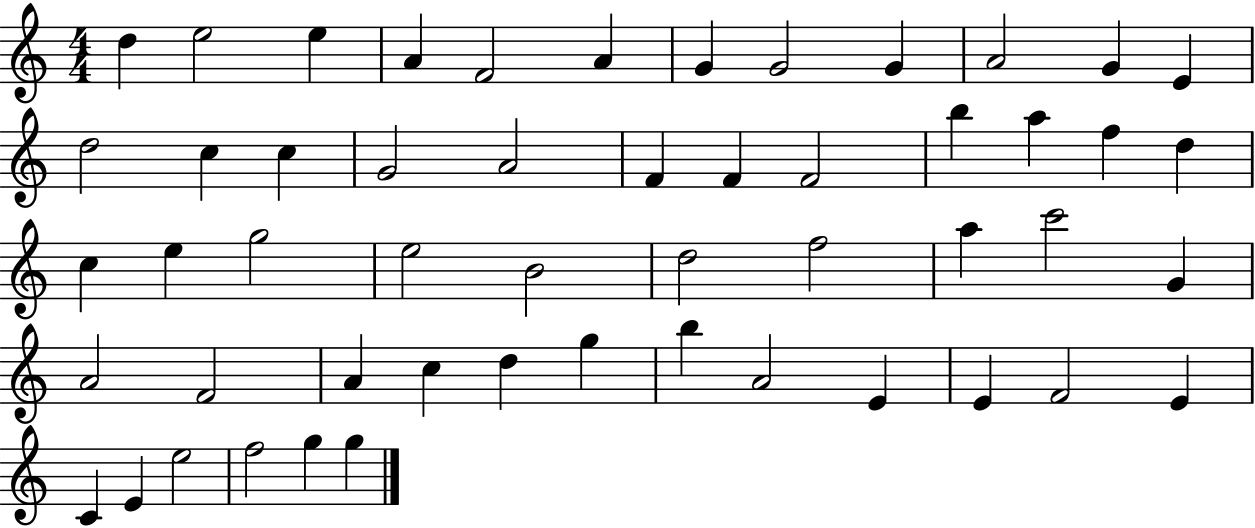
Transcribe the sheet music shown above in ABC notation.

X:1
T:
M:4/4
L:1/8
K:C
d2 e4 e2 | A2 F4 A2 | G2 G4 G2 | A4 G2 E2 |
d4 c2 c2 | G4 A4 | F2 F2 F4 | b2 a2 f2 d2 |
c2 e2 g4 | e4 B4 | d4 f4 | a2 c'4 G2 |
A4 F4 | A2 c2 d2 g2 | b2 A4 E2 | E2 F4 E2 |
C2 E2 e4 | f4 g2 g2 |]